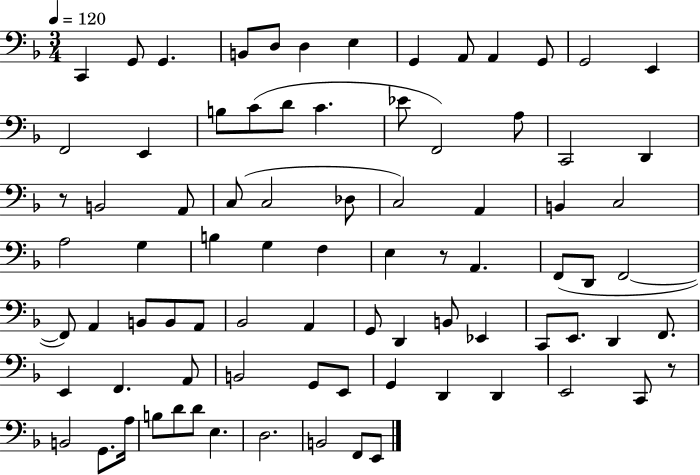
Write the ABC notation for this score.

X:1
T:
M:3/4
L:1/8
Q:1/4=120
K:F clef=bass
C,,2 G,, G,,3 | =B,, D, D,2 E,2 | G,,2 A,, A,,2 G,, | G,,4 E,,2 |
F,,4 E,,2 | =B, (C D C3 | _E F,,4) A, | C,,4 D,,2 |
z =B,,4 A,, | (C, C,4 _D, | C,4) A,,2 | =B,,2 C,4 |
A,4 G,2 | =B,2 G,2 F,2 | E,2 z A,,3 | (F,, D,, F,,4- |
F,,) A,,2 =B,, =B,, A,, | B,,4 A,,2 | G,, D,,2 =B,, _E,,2 | C,, E,,3/2 D,,2 F,,3/2 |
E,,2 F,,3 A,, | =B,,4 G,, E,, | G,,2 D,,2 D,,2 | E,,4 C,, z |
=B,,4 G,,3/2 A,/2 | =B, D D E,3 | D,6 | =B,,4 F,, E,, |]